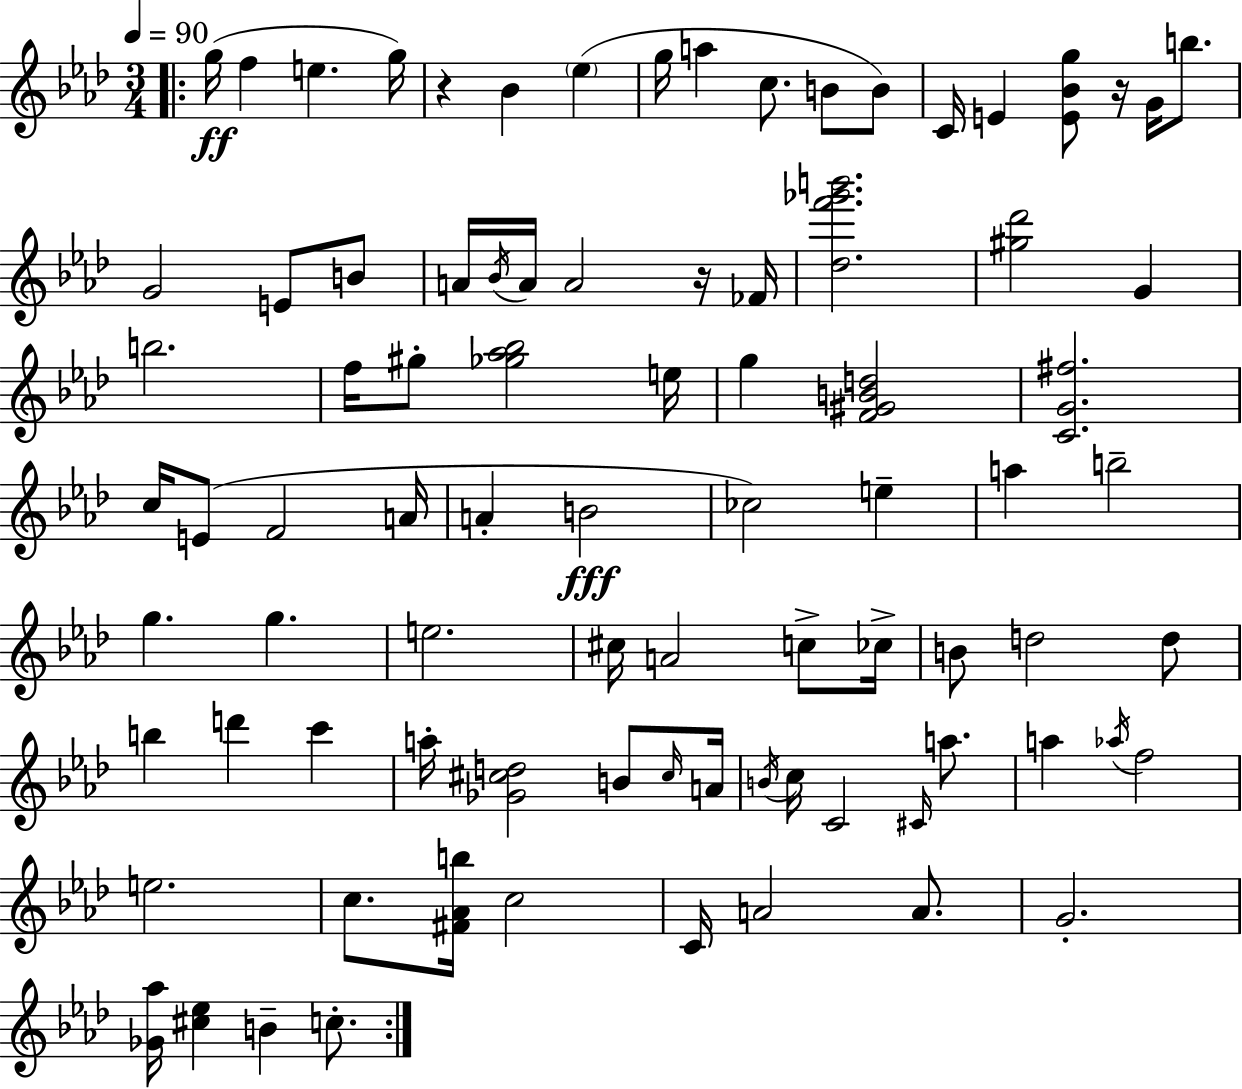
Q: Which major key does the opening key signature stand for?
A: Ab major